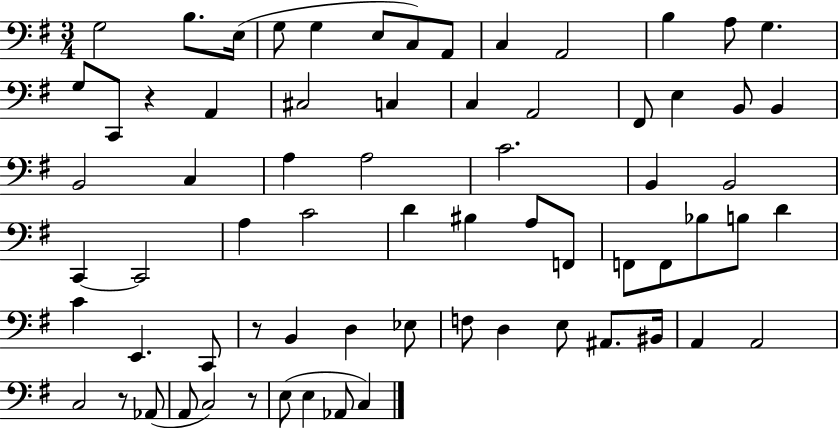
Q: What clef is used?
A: bass